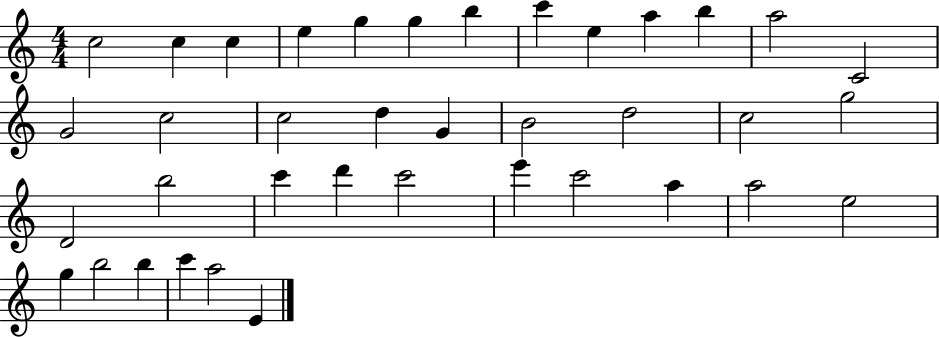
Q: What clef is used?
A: treble